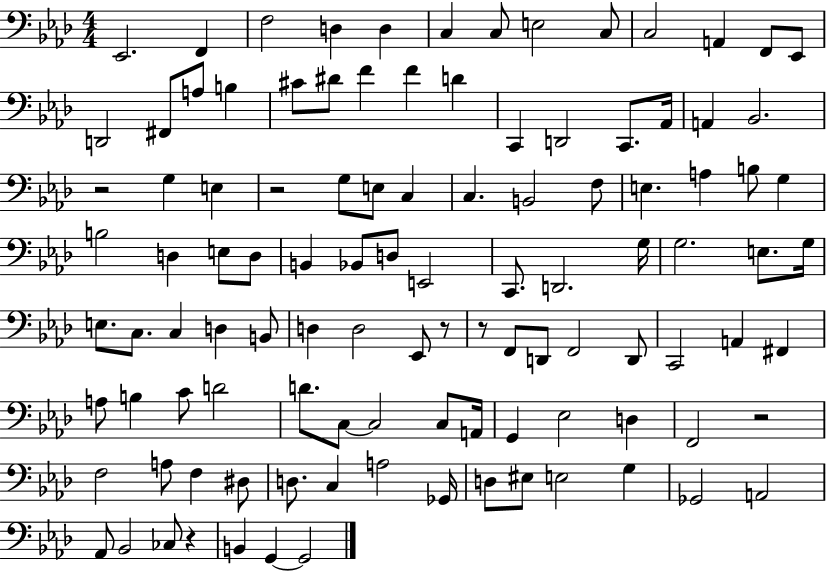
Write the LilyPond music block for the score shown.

{
  \clef bass
  \numericTimeSignature
  \time 4/4
  \key aes \major
  ees,2. f,4 | f2 d4 d4 | c4 c8 e2 c8 | c2 a,4 f,8 ees,8 | \break d,2 fis,8 a8 b4 | cis'8 dis'8 f'4 f'4 d'4 | c,4 d,2 c,8. aes,16 | a,4 bes,2. | \break r2 g4 e4 | r2 g8 e8 c4 | c4. b,2 f8 | e4. a4 b8 g4 | \break b2 d4 e8 d8 | b,4 bes,8 d8 e,2 | c,8. d,2. g16 | g2. e8. g16 | \break e8. c8. c4 d4 b,8 | d4 d2 ees,8 r8 | r8 f,8 d,8 f,2 d,8 | c,2 a,4 fis,4 | \break a8 b4 c'8 d'2 | d'8. c8~ c2 c8 a,16 | g,4 ees2 d4 | f,2 r2 | \break f2 a8 f4 dis8 | d8. c4 a2 ges,16 | d8 eis8 e2 g4 | ges,2 a,2 | \break aes,8 bes,2 ces8 r4 | b,4 g,4~ g,2 | \bar "|."
}